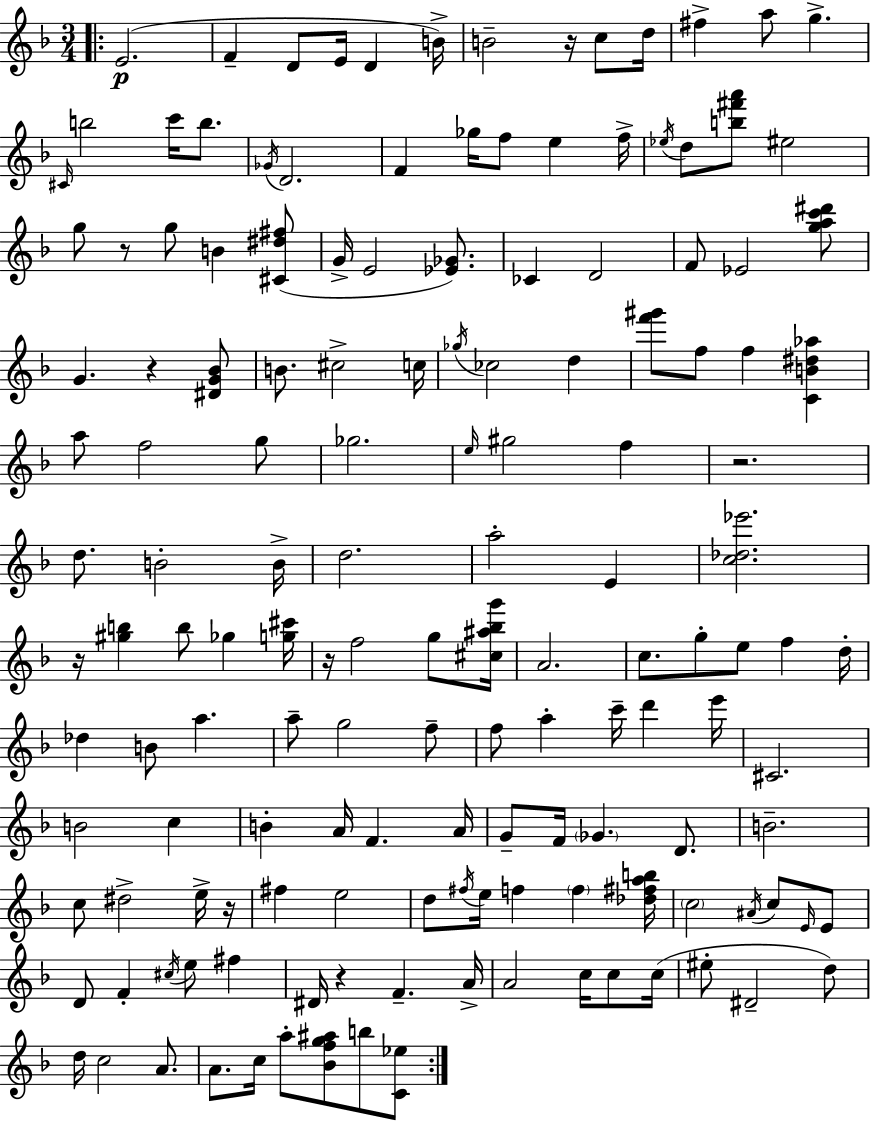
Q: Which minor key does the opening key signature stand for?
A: D minor